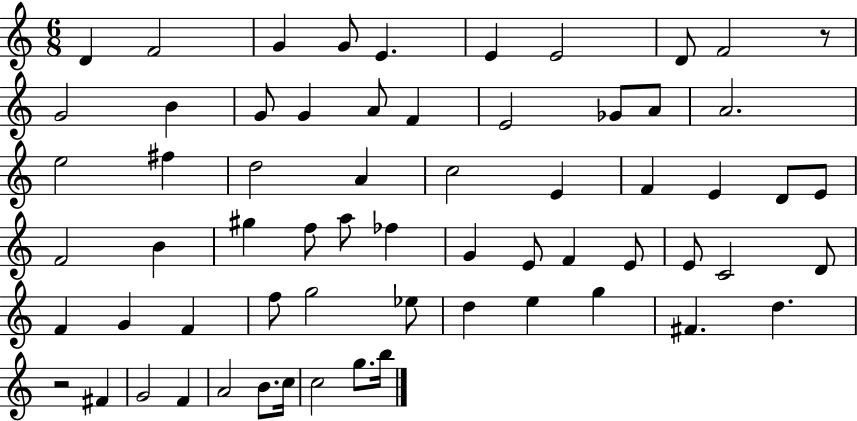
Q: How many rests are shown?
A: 2